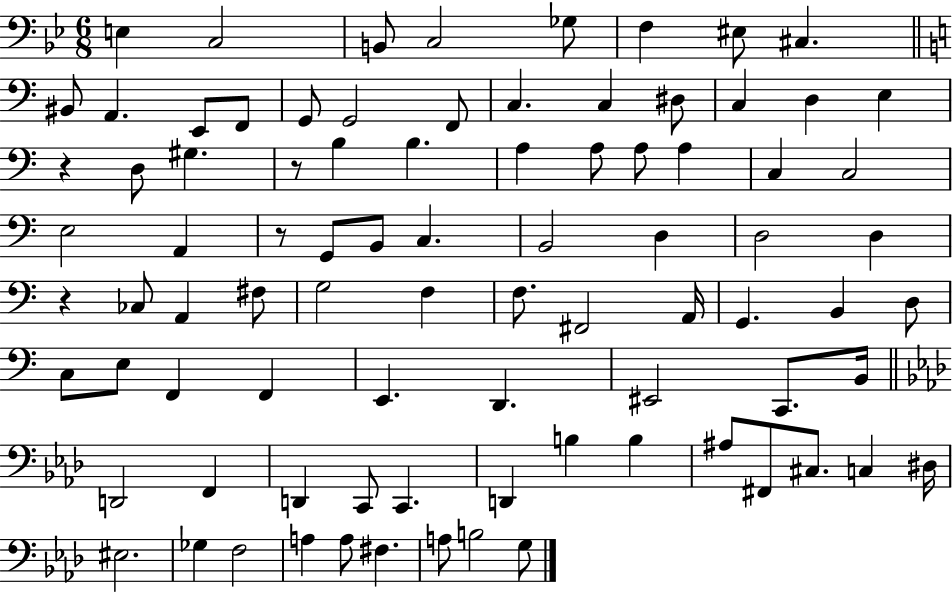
{
  \clef bass
  \numericTimeSignature
  \time 6/8
  \key bes \major
  e4 c2 | b,8 c2 ges8 | f4 eis8 cis4. | \bar "||" \break \key c \major bis,8 a,4. e,8 f,8 | g,8 g,2 f,8 | c4. c4 dis8 | c4 d4 e4 | \break r4 d8 gis4. | r8 b4 b4. | a4 a8 a8 a4 | c4 c2 | \break e2 a,4 | r8 g,8 b,8 c4. | b,2 d4 | d2 d4 | \break r4 ces8 a,4 fis8 | g2 f4 | f8. fis,2 a,16 | g,4. b,4 d8 | \break c8 e8 f,4 f,4 | e,4. d,4. | eis,2 c,8. b,16 | \bar "||" \break \key aes \major d,2 f,4 | d,4 c,8 c,4. | d,4 b4 b4 | ais8 fis,8 cis8. c4 dis16 | \break eis2. | ges4 f2 | a4 a8 fis4. | a8 b2 g8 | \break \bar "|."
}